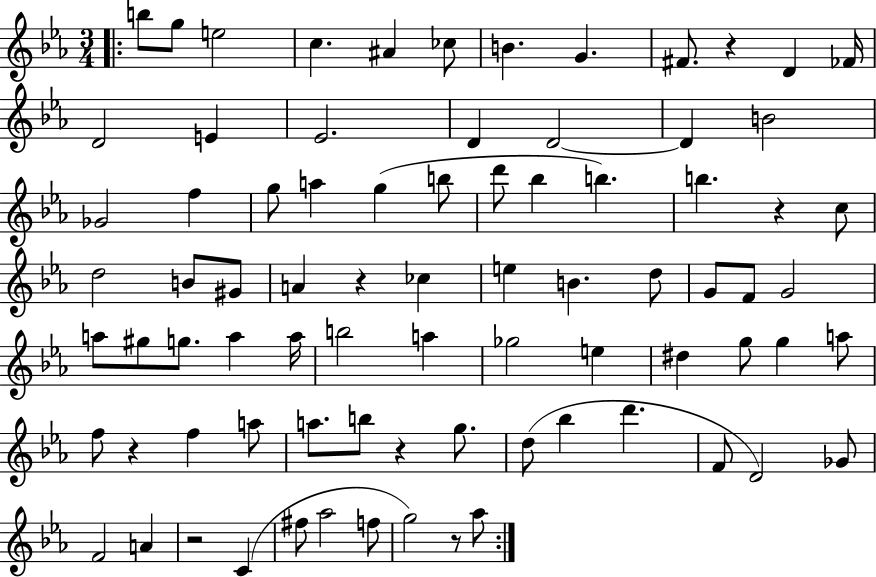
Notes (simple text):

B5/e G5/e E5/h C5/q. A#4/q Cb5/e B4/q. G4/q. F#4/e. R/q D4/q Fb4/s D4/h E4/q Eb4/h. D4/q D4/h D4/q B4/h Gb4/h F5/q G5/e A5/q G5/q B5/e D6/e Bb5/q B5/q. B5/q. R/q C5/e D5/h B4/e G#4/e A4/q R/q Cb5/q E5/q B4/q. D5/e G4/e F4/e G4/h A5/e G#5/e G5/e. A5/q A5/s B5/h A5/q Gb5/h E5/q D#5/q G5/e G5/q A5/e F5/e R/q F5/q A5/e A5/e. B5/e R/q G5/e. D5/e Bb5/q D6/q. F4/e D4/h Gb4/e F4/h A4/q R/h C4/q F#5/e Ab5/h F5/e G5/h R/e Ab5/e